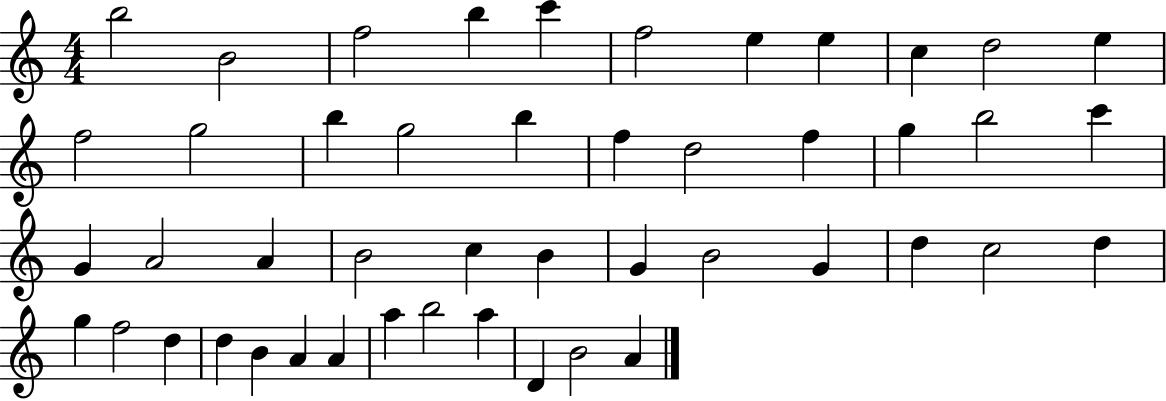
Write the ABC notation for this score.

X:1
T:
M:4/4
L:1/8
K:C
b4 B4 | f4 b2 c'2 | f4 e2 e2 | c2 d4 e2 |
f4 g4 | b2 g4 b2 | f2 d4 f2 | g2 b4 c'2 |
G2 A4 A2 | B4 c2 B2 | G2 B4 G2 | d2 c4 d2 |
g2 f4 d2 | d2 B2 A2 A2 | a2 b4 a2 | D2 B4 A2 |]